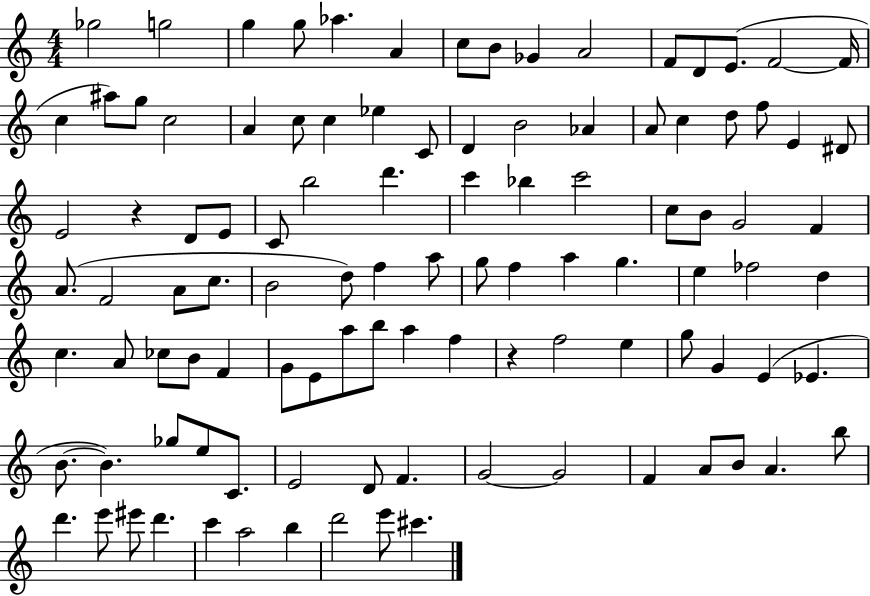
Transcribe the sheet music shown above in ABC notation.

X:1
T:
M:4/4
L:1/8
K:C
_g4 =g4 | g2 g _a3 =A2 | c B _G2 A4 | F D (E3/2 F4- F/2 |
c2 ^a) g c4 | A2 c c2 _e2 C | D2 B4 _A2 | A c2 d f E2 ^D |
E4 z2 D E | C b4 d'3 | c'2 _b2 c'4 | c B G4 F2 |
(A3/2 F4 A c3/2 | B4 d) f2 a | g f2 a2 g3 | e2 _f4 d2 |
c3 A _c B F2 | G E a b a2 f2 | z2 f4 e2 | g G2 (E2 _E3 |
B3/2- B3) _g e C3/2 | E4 D F3 | G4- G4 | F2 A B A3 b |
d'3 e' ^e' d'3 | c'2 a4 b2 | d'4 e' ^c'3 |]